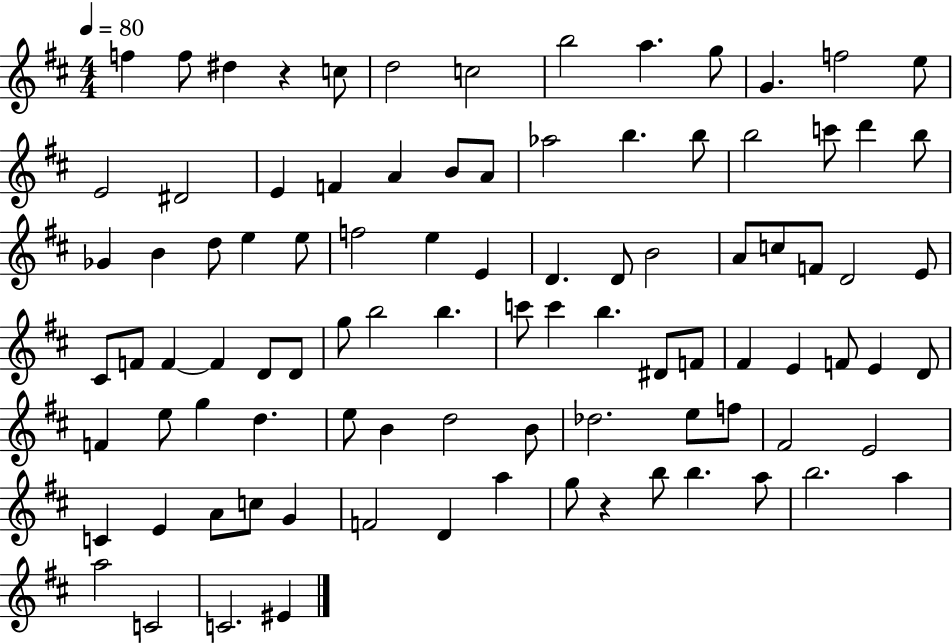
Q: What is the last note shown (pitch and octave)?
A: E#4